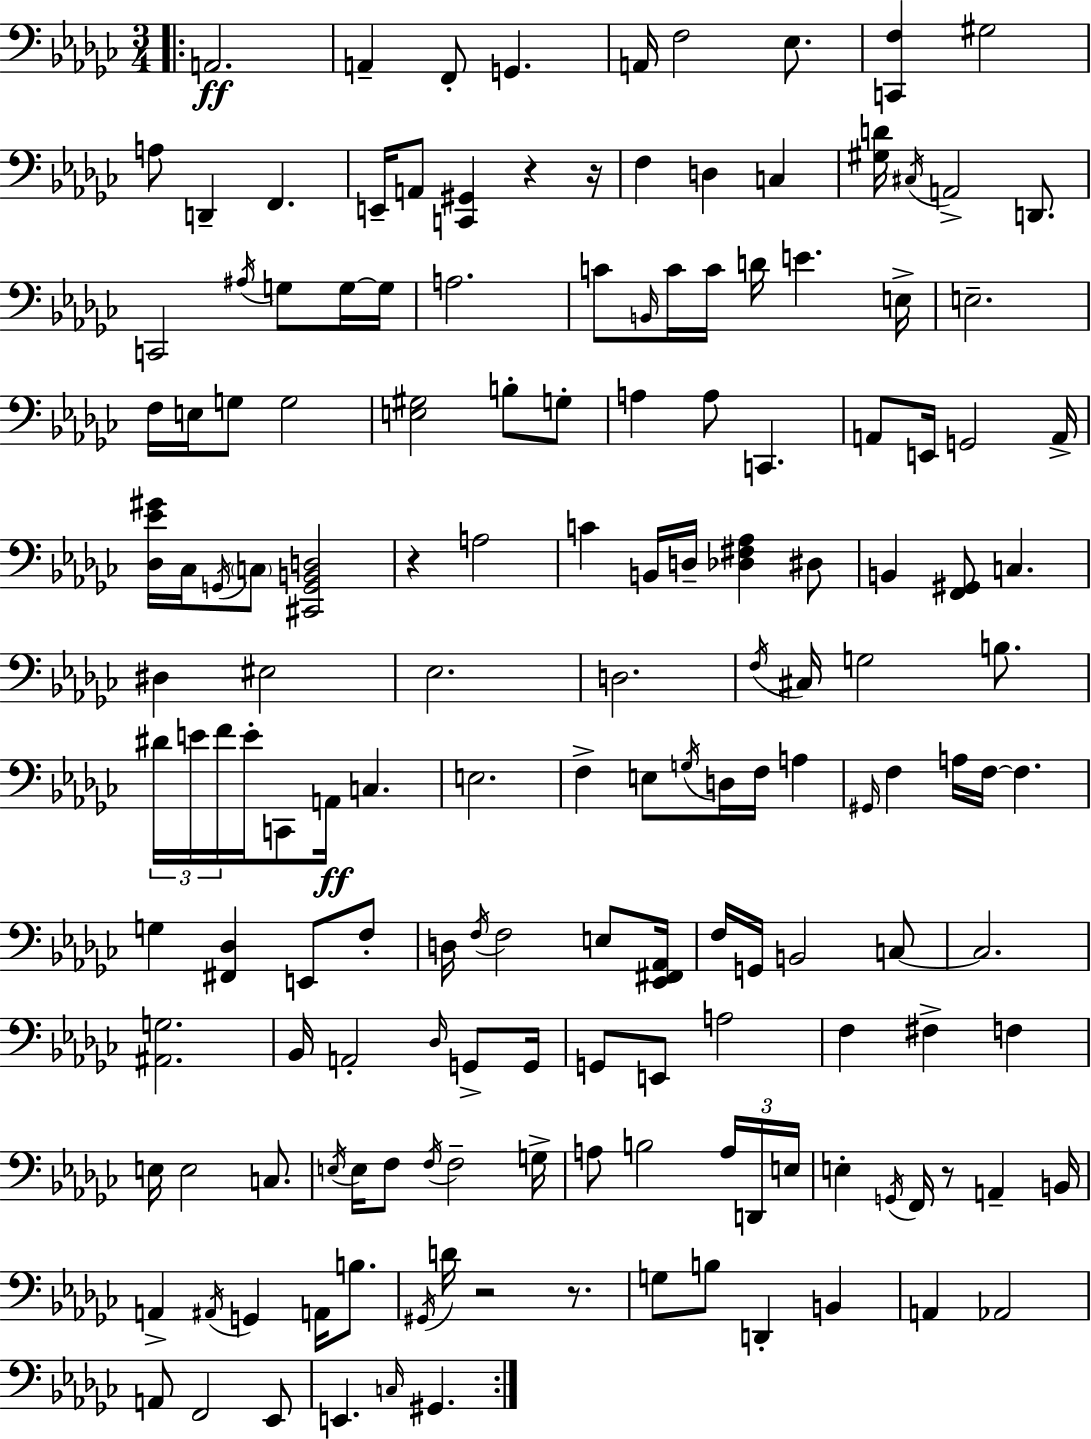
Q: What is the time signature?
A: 3/4